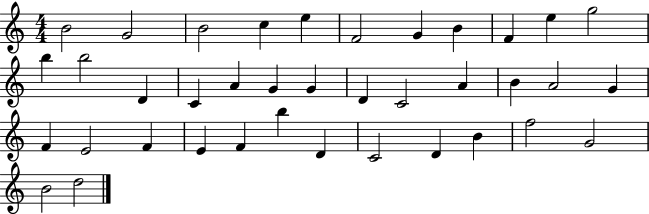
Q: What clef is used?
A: treble